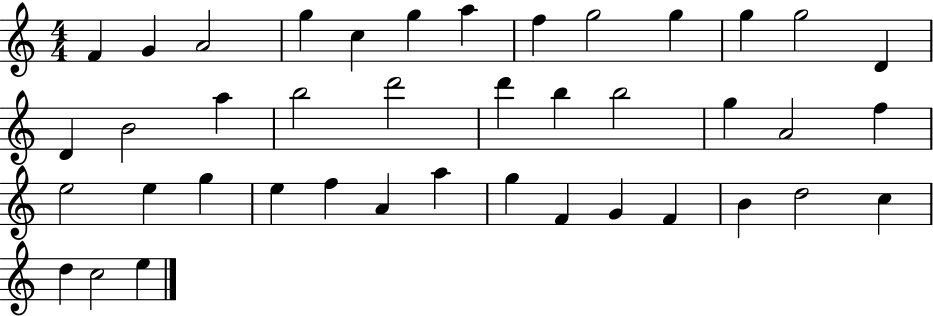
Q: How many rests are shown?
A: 0